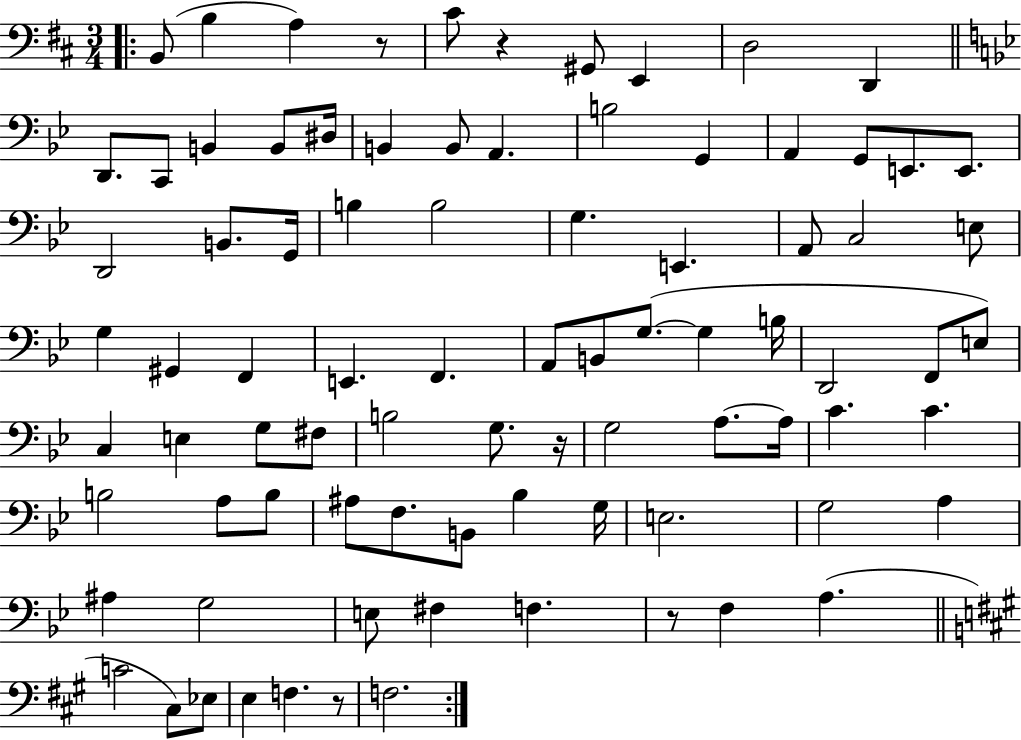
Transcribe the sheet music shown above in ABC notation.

X:1
T:
M:3/4
L:1/8
K:D clef=bass
|: (B,, B,2 A,2) z | C z2 ^G,, E,,2 | D,4 D,,2 ||
K:Bb clef=bass
D,,3/2 C,, =B,,2 =B,, ^D,/2 | =B,,2 =B,, A,,3 | =B,4 G,,2 | A,,2 G,, =E,,3/2 =E,,3/2 |
D,,4 =B,,3/2 G,,/2 | =B,2 =B,4 | G,3 =E,,3 | A,, C,4 =E, |
G,2 ^G,,2 F,,2 | =E,,3 F,,3 | A,, =B,, (G,3/2- G,2 =B,/2 | D,,4 F,, =E,) |
C,2 =E,2 G, ^F, | =B,4 G,3/2 z/2 | G,4 A,3/2- A,/2 | C3 C3 |
=B,4 A, =B, | ^A, F,3/2 =B,, _B,2 G,/2 | =E,6 | G,4 A,2 |
^A,2 G,4 | =E, ^F,2 =F,3 | z F,2 (A,3 ||
K:A clef=bass
=C4 ^C,) _E, | E,2 =F,3 z | =F,6 :|